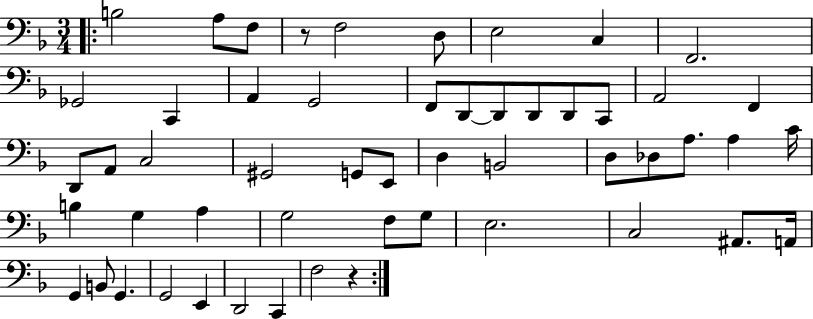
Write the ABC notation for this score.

X:1
T:
M:3/4
L:1/8
K:F clef=bass
|: =B,4 A, F, | z F,4 D, | E,4 C,2 | F,,6 |
_G,,4 C,,2 | A,,2 G,,4 | F,, D,,- D,, D,, D,, C,, | A,,4 F,,2 |
D,, A,, C,4 | ^G,,4 =G,, E,, | D,2 =B,,4 | D, _D, A,3/2 A,2 C/2 |
=B,2 G,2 A,2 | G,4 F, G, | E,6 | C,4 ^A,,3/2 =A,,/2 |
G,,2 =B,, G,,3 | G,,4 E,,2 | D,,4 C,,2 | F,4 z2 :|